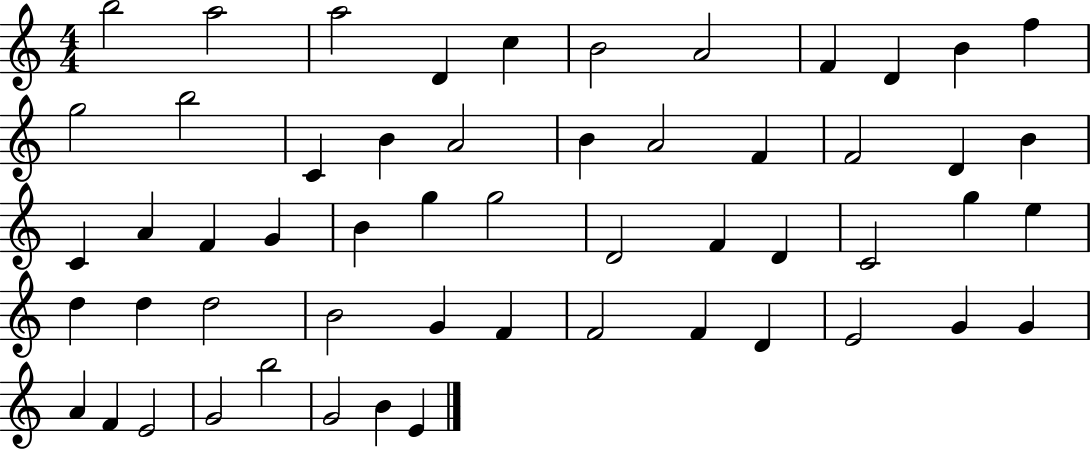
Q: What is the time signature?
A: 4/4